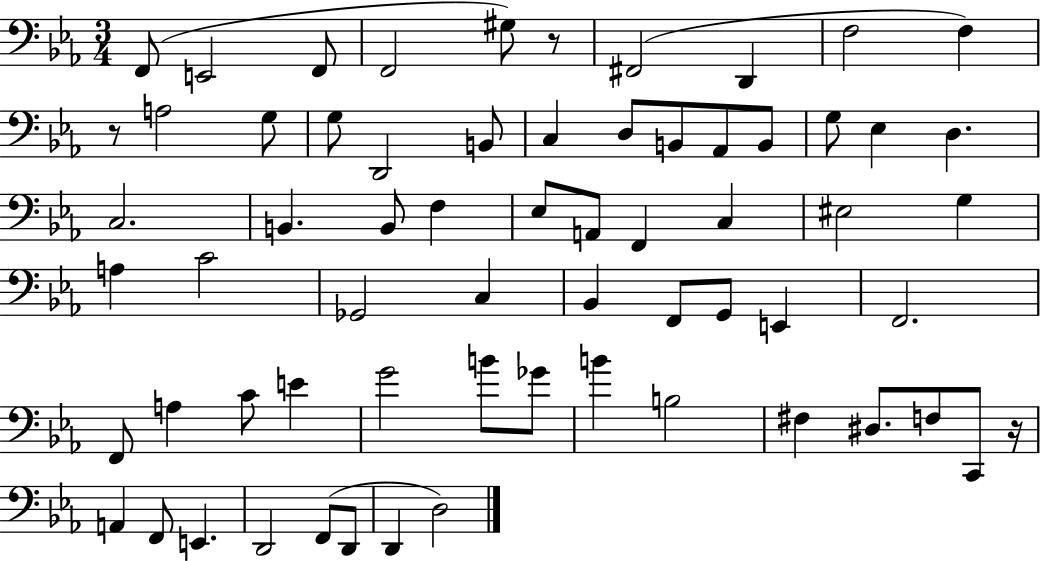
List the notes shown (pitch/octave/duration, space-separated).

F2/e E2/h F2/e F2/h G#3/e R/e F#2/h D2/q F3/h F3/q R/e A3/h G3/e G3/e D2/h B2/e C3/q D3/e B2/e Ab2/e B2/e G3/e Eb3/q D3/q. C3/h. B2/q. B2/e F3/q Eb3/e A2/e F2/q C3/q E#3/h G3/q A3/q C4/h Gb2/h C3/q Bb2/q F2/e G2/e E2/q F2/h. F2/e A3/q C4/e E4/q G4/h B4/e Gb4/e B4/q B3/h F#3/q D#3/e. F3/e C2/e R/s A2/q F2/e E2/q. D2/h F2/e D2/e D2/q D3/h